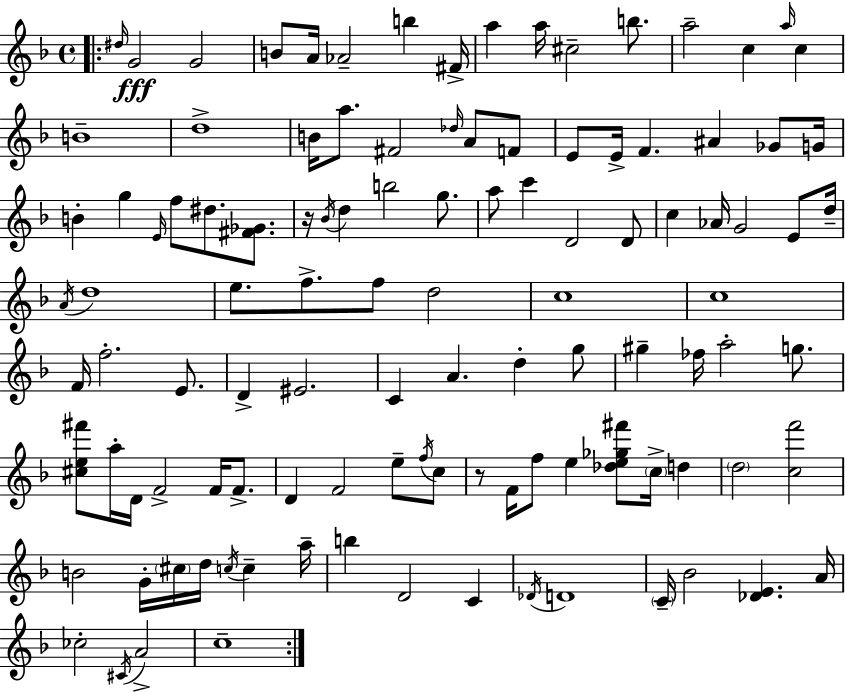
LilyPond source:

{
  \clef treble
  \time 4/4
  \defaultTimeSignature
  \key d \minor
  \repeat volta 2 { \bar ".|:" \grace { dis''16 }\fff g'2 g'2 | b'8 a'16 aes'2-- b''4 fis'16-> | a''4 a''16 cis''2-- b''8. | a''2-- c''4 \grace { a''16 } c''4 | \break b'1-- | d''1-> | b'16 a''8. fis'2 \grace { des''16 } a'8 f'8 | e'8 e'16-> f'4. ais'4 ges'8 g'16 | \break b'4-. g''4 \grace { e'16 } f''8 dis''8. <fis' ges'>8. | r16 \acciaccatura { bes'16 } d''4 b''2 g''8. | a''8 c'''4 d'2 d'8 | c''4 aes'16 g'2 e'8 d''16-- | \break \acciaccatura { a'16 } d''1 | e''8. f''8.-> f''8 d''2 | c''1 | c''1 | \break f'16 f''2.-. e'8. | d'4-> eis'2. | c'4 a'4. d''4-. g''8 | gis''4-- fes''16 a''2-. g''8. | \break <cis'' e'' fis'''>8 a''16-. d'16 f'2-> f'16 f'8.-> | d'4 f'2 e''8-- \acciaccatura { f''16 } c''8 | r8 f'16 f''8 e''4 <des'' e'' ges'' fis'''>8 \parenthesize c''16-> d''4 | \parenthesize d''2 <c'' f'''>2 | \break b'2 g'16-. \parenthesize cis''16 d''16 \acciaccatura { c''16 } c''4-- a''16-- | b''4 d'2 c'4 | \acciaccatura { des'16 } d'1 | \parenthesize c'16-- bes'2 <des' e'>4. a'16 | \break ces''2-. \acciaccatura { cis'16 } a'2-> | c''1-- | }
}